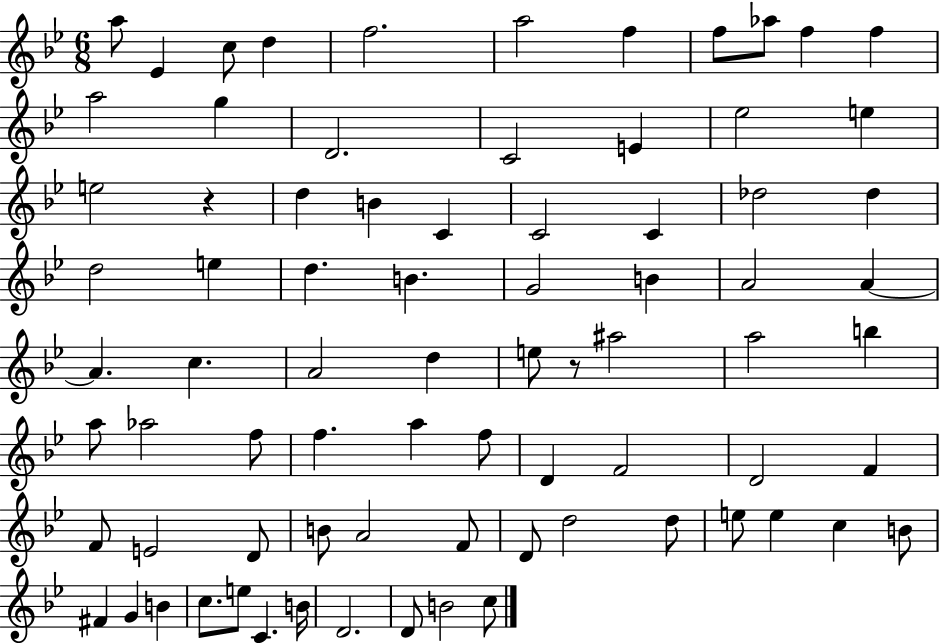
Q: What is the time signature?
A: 6/8